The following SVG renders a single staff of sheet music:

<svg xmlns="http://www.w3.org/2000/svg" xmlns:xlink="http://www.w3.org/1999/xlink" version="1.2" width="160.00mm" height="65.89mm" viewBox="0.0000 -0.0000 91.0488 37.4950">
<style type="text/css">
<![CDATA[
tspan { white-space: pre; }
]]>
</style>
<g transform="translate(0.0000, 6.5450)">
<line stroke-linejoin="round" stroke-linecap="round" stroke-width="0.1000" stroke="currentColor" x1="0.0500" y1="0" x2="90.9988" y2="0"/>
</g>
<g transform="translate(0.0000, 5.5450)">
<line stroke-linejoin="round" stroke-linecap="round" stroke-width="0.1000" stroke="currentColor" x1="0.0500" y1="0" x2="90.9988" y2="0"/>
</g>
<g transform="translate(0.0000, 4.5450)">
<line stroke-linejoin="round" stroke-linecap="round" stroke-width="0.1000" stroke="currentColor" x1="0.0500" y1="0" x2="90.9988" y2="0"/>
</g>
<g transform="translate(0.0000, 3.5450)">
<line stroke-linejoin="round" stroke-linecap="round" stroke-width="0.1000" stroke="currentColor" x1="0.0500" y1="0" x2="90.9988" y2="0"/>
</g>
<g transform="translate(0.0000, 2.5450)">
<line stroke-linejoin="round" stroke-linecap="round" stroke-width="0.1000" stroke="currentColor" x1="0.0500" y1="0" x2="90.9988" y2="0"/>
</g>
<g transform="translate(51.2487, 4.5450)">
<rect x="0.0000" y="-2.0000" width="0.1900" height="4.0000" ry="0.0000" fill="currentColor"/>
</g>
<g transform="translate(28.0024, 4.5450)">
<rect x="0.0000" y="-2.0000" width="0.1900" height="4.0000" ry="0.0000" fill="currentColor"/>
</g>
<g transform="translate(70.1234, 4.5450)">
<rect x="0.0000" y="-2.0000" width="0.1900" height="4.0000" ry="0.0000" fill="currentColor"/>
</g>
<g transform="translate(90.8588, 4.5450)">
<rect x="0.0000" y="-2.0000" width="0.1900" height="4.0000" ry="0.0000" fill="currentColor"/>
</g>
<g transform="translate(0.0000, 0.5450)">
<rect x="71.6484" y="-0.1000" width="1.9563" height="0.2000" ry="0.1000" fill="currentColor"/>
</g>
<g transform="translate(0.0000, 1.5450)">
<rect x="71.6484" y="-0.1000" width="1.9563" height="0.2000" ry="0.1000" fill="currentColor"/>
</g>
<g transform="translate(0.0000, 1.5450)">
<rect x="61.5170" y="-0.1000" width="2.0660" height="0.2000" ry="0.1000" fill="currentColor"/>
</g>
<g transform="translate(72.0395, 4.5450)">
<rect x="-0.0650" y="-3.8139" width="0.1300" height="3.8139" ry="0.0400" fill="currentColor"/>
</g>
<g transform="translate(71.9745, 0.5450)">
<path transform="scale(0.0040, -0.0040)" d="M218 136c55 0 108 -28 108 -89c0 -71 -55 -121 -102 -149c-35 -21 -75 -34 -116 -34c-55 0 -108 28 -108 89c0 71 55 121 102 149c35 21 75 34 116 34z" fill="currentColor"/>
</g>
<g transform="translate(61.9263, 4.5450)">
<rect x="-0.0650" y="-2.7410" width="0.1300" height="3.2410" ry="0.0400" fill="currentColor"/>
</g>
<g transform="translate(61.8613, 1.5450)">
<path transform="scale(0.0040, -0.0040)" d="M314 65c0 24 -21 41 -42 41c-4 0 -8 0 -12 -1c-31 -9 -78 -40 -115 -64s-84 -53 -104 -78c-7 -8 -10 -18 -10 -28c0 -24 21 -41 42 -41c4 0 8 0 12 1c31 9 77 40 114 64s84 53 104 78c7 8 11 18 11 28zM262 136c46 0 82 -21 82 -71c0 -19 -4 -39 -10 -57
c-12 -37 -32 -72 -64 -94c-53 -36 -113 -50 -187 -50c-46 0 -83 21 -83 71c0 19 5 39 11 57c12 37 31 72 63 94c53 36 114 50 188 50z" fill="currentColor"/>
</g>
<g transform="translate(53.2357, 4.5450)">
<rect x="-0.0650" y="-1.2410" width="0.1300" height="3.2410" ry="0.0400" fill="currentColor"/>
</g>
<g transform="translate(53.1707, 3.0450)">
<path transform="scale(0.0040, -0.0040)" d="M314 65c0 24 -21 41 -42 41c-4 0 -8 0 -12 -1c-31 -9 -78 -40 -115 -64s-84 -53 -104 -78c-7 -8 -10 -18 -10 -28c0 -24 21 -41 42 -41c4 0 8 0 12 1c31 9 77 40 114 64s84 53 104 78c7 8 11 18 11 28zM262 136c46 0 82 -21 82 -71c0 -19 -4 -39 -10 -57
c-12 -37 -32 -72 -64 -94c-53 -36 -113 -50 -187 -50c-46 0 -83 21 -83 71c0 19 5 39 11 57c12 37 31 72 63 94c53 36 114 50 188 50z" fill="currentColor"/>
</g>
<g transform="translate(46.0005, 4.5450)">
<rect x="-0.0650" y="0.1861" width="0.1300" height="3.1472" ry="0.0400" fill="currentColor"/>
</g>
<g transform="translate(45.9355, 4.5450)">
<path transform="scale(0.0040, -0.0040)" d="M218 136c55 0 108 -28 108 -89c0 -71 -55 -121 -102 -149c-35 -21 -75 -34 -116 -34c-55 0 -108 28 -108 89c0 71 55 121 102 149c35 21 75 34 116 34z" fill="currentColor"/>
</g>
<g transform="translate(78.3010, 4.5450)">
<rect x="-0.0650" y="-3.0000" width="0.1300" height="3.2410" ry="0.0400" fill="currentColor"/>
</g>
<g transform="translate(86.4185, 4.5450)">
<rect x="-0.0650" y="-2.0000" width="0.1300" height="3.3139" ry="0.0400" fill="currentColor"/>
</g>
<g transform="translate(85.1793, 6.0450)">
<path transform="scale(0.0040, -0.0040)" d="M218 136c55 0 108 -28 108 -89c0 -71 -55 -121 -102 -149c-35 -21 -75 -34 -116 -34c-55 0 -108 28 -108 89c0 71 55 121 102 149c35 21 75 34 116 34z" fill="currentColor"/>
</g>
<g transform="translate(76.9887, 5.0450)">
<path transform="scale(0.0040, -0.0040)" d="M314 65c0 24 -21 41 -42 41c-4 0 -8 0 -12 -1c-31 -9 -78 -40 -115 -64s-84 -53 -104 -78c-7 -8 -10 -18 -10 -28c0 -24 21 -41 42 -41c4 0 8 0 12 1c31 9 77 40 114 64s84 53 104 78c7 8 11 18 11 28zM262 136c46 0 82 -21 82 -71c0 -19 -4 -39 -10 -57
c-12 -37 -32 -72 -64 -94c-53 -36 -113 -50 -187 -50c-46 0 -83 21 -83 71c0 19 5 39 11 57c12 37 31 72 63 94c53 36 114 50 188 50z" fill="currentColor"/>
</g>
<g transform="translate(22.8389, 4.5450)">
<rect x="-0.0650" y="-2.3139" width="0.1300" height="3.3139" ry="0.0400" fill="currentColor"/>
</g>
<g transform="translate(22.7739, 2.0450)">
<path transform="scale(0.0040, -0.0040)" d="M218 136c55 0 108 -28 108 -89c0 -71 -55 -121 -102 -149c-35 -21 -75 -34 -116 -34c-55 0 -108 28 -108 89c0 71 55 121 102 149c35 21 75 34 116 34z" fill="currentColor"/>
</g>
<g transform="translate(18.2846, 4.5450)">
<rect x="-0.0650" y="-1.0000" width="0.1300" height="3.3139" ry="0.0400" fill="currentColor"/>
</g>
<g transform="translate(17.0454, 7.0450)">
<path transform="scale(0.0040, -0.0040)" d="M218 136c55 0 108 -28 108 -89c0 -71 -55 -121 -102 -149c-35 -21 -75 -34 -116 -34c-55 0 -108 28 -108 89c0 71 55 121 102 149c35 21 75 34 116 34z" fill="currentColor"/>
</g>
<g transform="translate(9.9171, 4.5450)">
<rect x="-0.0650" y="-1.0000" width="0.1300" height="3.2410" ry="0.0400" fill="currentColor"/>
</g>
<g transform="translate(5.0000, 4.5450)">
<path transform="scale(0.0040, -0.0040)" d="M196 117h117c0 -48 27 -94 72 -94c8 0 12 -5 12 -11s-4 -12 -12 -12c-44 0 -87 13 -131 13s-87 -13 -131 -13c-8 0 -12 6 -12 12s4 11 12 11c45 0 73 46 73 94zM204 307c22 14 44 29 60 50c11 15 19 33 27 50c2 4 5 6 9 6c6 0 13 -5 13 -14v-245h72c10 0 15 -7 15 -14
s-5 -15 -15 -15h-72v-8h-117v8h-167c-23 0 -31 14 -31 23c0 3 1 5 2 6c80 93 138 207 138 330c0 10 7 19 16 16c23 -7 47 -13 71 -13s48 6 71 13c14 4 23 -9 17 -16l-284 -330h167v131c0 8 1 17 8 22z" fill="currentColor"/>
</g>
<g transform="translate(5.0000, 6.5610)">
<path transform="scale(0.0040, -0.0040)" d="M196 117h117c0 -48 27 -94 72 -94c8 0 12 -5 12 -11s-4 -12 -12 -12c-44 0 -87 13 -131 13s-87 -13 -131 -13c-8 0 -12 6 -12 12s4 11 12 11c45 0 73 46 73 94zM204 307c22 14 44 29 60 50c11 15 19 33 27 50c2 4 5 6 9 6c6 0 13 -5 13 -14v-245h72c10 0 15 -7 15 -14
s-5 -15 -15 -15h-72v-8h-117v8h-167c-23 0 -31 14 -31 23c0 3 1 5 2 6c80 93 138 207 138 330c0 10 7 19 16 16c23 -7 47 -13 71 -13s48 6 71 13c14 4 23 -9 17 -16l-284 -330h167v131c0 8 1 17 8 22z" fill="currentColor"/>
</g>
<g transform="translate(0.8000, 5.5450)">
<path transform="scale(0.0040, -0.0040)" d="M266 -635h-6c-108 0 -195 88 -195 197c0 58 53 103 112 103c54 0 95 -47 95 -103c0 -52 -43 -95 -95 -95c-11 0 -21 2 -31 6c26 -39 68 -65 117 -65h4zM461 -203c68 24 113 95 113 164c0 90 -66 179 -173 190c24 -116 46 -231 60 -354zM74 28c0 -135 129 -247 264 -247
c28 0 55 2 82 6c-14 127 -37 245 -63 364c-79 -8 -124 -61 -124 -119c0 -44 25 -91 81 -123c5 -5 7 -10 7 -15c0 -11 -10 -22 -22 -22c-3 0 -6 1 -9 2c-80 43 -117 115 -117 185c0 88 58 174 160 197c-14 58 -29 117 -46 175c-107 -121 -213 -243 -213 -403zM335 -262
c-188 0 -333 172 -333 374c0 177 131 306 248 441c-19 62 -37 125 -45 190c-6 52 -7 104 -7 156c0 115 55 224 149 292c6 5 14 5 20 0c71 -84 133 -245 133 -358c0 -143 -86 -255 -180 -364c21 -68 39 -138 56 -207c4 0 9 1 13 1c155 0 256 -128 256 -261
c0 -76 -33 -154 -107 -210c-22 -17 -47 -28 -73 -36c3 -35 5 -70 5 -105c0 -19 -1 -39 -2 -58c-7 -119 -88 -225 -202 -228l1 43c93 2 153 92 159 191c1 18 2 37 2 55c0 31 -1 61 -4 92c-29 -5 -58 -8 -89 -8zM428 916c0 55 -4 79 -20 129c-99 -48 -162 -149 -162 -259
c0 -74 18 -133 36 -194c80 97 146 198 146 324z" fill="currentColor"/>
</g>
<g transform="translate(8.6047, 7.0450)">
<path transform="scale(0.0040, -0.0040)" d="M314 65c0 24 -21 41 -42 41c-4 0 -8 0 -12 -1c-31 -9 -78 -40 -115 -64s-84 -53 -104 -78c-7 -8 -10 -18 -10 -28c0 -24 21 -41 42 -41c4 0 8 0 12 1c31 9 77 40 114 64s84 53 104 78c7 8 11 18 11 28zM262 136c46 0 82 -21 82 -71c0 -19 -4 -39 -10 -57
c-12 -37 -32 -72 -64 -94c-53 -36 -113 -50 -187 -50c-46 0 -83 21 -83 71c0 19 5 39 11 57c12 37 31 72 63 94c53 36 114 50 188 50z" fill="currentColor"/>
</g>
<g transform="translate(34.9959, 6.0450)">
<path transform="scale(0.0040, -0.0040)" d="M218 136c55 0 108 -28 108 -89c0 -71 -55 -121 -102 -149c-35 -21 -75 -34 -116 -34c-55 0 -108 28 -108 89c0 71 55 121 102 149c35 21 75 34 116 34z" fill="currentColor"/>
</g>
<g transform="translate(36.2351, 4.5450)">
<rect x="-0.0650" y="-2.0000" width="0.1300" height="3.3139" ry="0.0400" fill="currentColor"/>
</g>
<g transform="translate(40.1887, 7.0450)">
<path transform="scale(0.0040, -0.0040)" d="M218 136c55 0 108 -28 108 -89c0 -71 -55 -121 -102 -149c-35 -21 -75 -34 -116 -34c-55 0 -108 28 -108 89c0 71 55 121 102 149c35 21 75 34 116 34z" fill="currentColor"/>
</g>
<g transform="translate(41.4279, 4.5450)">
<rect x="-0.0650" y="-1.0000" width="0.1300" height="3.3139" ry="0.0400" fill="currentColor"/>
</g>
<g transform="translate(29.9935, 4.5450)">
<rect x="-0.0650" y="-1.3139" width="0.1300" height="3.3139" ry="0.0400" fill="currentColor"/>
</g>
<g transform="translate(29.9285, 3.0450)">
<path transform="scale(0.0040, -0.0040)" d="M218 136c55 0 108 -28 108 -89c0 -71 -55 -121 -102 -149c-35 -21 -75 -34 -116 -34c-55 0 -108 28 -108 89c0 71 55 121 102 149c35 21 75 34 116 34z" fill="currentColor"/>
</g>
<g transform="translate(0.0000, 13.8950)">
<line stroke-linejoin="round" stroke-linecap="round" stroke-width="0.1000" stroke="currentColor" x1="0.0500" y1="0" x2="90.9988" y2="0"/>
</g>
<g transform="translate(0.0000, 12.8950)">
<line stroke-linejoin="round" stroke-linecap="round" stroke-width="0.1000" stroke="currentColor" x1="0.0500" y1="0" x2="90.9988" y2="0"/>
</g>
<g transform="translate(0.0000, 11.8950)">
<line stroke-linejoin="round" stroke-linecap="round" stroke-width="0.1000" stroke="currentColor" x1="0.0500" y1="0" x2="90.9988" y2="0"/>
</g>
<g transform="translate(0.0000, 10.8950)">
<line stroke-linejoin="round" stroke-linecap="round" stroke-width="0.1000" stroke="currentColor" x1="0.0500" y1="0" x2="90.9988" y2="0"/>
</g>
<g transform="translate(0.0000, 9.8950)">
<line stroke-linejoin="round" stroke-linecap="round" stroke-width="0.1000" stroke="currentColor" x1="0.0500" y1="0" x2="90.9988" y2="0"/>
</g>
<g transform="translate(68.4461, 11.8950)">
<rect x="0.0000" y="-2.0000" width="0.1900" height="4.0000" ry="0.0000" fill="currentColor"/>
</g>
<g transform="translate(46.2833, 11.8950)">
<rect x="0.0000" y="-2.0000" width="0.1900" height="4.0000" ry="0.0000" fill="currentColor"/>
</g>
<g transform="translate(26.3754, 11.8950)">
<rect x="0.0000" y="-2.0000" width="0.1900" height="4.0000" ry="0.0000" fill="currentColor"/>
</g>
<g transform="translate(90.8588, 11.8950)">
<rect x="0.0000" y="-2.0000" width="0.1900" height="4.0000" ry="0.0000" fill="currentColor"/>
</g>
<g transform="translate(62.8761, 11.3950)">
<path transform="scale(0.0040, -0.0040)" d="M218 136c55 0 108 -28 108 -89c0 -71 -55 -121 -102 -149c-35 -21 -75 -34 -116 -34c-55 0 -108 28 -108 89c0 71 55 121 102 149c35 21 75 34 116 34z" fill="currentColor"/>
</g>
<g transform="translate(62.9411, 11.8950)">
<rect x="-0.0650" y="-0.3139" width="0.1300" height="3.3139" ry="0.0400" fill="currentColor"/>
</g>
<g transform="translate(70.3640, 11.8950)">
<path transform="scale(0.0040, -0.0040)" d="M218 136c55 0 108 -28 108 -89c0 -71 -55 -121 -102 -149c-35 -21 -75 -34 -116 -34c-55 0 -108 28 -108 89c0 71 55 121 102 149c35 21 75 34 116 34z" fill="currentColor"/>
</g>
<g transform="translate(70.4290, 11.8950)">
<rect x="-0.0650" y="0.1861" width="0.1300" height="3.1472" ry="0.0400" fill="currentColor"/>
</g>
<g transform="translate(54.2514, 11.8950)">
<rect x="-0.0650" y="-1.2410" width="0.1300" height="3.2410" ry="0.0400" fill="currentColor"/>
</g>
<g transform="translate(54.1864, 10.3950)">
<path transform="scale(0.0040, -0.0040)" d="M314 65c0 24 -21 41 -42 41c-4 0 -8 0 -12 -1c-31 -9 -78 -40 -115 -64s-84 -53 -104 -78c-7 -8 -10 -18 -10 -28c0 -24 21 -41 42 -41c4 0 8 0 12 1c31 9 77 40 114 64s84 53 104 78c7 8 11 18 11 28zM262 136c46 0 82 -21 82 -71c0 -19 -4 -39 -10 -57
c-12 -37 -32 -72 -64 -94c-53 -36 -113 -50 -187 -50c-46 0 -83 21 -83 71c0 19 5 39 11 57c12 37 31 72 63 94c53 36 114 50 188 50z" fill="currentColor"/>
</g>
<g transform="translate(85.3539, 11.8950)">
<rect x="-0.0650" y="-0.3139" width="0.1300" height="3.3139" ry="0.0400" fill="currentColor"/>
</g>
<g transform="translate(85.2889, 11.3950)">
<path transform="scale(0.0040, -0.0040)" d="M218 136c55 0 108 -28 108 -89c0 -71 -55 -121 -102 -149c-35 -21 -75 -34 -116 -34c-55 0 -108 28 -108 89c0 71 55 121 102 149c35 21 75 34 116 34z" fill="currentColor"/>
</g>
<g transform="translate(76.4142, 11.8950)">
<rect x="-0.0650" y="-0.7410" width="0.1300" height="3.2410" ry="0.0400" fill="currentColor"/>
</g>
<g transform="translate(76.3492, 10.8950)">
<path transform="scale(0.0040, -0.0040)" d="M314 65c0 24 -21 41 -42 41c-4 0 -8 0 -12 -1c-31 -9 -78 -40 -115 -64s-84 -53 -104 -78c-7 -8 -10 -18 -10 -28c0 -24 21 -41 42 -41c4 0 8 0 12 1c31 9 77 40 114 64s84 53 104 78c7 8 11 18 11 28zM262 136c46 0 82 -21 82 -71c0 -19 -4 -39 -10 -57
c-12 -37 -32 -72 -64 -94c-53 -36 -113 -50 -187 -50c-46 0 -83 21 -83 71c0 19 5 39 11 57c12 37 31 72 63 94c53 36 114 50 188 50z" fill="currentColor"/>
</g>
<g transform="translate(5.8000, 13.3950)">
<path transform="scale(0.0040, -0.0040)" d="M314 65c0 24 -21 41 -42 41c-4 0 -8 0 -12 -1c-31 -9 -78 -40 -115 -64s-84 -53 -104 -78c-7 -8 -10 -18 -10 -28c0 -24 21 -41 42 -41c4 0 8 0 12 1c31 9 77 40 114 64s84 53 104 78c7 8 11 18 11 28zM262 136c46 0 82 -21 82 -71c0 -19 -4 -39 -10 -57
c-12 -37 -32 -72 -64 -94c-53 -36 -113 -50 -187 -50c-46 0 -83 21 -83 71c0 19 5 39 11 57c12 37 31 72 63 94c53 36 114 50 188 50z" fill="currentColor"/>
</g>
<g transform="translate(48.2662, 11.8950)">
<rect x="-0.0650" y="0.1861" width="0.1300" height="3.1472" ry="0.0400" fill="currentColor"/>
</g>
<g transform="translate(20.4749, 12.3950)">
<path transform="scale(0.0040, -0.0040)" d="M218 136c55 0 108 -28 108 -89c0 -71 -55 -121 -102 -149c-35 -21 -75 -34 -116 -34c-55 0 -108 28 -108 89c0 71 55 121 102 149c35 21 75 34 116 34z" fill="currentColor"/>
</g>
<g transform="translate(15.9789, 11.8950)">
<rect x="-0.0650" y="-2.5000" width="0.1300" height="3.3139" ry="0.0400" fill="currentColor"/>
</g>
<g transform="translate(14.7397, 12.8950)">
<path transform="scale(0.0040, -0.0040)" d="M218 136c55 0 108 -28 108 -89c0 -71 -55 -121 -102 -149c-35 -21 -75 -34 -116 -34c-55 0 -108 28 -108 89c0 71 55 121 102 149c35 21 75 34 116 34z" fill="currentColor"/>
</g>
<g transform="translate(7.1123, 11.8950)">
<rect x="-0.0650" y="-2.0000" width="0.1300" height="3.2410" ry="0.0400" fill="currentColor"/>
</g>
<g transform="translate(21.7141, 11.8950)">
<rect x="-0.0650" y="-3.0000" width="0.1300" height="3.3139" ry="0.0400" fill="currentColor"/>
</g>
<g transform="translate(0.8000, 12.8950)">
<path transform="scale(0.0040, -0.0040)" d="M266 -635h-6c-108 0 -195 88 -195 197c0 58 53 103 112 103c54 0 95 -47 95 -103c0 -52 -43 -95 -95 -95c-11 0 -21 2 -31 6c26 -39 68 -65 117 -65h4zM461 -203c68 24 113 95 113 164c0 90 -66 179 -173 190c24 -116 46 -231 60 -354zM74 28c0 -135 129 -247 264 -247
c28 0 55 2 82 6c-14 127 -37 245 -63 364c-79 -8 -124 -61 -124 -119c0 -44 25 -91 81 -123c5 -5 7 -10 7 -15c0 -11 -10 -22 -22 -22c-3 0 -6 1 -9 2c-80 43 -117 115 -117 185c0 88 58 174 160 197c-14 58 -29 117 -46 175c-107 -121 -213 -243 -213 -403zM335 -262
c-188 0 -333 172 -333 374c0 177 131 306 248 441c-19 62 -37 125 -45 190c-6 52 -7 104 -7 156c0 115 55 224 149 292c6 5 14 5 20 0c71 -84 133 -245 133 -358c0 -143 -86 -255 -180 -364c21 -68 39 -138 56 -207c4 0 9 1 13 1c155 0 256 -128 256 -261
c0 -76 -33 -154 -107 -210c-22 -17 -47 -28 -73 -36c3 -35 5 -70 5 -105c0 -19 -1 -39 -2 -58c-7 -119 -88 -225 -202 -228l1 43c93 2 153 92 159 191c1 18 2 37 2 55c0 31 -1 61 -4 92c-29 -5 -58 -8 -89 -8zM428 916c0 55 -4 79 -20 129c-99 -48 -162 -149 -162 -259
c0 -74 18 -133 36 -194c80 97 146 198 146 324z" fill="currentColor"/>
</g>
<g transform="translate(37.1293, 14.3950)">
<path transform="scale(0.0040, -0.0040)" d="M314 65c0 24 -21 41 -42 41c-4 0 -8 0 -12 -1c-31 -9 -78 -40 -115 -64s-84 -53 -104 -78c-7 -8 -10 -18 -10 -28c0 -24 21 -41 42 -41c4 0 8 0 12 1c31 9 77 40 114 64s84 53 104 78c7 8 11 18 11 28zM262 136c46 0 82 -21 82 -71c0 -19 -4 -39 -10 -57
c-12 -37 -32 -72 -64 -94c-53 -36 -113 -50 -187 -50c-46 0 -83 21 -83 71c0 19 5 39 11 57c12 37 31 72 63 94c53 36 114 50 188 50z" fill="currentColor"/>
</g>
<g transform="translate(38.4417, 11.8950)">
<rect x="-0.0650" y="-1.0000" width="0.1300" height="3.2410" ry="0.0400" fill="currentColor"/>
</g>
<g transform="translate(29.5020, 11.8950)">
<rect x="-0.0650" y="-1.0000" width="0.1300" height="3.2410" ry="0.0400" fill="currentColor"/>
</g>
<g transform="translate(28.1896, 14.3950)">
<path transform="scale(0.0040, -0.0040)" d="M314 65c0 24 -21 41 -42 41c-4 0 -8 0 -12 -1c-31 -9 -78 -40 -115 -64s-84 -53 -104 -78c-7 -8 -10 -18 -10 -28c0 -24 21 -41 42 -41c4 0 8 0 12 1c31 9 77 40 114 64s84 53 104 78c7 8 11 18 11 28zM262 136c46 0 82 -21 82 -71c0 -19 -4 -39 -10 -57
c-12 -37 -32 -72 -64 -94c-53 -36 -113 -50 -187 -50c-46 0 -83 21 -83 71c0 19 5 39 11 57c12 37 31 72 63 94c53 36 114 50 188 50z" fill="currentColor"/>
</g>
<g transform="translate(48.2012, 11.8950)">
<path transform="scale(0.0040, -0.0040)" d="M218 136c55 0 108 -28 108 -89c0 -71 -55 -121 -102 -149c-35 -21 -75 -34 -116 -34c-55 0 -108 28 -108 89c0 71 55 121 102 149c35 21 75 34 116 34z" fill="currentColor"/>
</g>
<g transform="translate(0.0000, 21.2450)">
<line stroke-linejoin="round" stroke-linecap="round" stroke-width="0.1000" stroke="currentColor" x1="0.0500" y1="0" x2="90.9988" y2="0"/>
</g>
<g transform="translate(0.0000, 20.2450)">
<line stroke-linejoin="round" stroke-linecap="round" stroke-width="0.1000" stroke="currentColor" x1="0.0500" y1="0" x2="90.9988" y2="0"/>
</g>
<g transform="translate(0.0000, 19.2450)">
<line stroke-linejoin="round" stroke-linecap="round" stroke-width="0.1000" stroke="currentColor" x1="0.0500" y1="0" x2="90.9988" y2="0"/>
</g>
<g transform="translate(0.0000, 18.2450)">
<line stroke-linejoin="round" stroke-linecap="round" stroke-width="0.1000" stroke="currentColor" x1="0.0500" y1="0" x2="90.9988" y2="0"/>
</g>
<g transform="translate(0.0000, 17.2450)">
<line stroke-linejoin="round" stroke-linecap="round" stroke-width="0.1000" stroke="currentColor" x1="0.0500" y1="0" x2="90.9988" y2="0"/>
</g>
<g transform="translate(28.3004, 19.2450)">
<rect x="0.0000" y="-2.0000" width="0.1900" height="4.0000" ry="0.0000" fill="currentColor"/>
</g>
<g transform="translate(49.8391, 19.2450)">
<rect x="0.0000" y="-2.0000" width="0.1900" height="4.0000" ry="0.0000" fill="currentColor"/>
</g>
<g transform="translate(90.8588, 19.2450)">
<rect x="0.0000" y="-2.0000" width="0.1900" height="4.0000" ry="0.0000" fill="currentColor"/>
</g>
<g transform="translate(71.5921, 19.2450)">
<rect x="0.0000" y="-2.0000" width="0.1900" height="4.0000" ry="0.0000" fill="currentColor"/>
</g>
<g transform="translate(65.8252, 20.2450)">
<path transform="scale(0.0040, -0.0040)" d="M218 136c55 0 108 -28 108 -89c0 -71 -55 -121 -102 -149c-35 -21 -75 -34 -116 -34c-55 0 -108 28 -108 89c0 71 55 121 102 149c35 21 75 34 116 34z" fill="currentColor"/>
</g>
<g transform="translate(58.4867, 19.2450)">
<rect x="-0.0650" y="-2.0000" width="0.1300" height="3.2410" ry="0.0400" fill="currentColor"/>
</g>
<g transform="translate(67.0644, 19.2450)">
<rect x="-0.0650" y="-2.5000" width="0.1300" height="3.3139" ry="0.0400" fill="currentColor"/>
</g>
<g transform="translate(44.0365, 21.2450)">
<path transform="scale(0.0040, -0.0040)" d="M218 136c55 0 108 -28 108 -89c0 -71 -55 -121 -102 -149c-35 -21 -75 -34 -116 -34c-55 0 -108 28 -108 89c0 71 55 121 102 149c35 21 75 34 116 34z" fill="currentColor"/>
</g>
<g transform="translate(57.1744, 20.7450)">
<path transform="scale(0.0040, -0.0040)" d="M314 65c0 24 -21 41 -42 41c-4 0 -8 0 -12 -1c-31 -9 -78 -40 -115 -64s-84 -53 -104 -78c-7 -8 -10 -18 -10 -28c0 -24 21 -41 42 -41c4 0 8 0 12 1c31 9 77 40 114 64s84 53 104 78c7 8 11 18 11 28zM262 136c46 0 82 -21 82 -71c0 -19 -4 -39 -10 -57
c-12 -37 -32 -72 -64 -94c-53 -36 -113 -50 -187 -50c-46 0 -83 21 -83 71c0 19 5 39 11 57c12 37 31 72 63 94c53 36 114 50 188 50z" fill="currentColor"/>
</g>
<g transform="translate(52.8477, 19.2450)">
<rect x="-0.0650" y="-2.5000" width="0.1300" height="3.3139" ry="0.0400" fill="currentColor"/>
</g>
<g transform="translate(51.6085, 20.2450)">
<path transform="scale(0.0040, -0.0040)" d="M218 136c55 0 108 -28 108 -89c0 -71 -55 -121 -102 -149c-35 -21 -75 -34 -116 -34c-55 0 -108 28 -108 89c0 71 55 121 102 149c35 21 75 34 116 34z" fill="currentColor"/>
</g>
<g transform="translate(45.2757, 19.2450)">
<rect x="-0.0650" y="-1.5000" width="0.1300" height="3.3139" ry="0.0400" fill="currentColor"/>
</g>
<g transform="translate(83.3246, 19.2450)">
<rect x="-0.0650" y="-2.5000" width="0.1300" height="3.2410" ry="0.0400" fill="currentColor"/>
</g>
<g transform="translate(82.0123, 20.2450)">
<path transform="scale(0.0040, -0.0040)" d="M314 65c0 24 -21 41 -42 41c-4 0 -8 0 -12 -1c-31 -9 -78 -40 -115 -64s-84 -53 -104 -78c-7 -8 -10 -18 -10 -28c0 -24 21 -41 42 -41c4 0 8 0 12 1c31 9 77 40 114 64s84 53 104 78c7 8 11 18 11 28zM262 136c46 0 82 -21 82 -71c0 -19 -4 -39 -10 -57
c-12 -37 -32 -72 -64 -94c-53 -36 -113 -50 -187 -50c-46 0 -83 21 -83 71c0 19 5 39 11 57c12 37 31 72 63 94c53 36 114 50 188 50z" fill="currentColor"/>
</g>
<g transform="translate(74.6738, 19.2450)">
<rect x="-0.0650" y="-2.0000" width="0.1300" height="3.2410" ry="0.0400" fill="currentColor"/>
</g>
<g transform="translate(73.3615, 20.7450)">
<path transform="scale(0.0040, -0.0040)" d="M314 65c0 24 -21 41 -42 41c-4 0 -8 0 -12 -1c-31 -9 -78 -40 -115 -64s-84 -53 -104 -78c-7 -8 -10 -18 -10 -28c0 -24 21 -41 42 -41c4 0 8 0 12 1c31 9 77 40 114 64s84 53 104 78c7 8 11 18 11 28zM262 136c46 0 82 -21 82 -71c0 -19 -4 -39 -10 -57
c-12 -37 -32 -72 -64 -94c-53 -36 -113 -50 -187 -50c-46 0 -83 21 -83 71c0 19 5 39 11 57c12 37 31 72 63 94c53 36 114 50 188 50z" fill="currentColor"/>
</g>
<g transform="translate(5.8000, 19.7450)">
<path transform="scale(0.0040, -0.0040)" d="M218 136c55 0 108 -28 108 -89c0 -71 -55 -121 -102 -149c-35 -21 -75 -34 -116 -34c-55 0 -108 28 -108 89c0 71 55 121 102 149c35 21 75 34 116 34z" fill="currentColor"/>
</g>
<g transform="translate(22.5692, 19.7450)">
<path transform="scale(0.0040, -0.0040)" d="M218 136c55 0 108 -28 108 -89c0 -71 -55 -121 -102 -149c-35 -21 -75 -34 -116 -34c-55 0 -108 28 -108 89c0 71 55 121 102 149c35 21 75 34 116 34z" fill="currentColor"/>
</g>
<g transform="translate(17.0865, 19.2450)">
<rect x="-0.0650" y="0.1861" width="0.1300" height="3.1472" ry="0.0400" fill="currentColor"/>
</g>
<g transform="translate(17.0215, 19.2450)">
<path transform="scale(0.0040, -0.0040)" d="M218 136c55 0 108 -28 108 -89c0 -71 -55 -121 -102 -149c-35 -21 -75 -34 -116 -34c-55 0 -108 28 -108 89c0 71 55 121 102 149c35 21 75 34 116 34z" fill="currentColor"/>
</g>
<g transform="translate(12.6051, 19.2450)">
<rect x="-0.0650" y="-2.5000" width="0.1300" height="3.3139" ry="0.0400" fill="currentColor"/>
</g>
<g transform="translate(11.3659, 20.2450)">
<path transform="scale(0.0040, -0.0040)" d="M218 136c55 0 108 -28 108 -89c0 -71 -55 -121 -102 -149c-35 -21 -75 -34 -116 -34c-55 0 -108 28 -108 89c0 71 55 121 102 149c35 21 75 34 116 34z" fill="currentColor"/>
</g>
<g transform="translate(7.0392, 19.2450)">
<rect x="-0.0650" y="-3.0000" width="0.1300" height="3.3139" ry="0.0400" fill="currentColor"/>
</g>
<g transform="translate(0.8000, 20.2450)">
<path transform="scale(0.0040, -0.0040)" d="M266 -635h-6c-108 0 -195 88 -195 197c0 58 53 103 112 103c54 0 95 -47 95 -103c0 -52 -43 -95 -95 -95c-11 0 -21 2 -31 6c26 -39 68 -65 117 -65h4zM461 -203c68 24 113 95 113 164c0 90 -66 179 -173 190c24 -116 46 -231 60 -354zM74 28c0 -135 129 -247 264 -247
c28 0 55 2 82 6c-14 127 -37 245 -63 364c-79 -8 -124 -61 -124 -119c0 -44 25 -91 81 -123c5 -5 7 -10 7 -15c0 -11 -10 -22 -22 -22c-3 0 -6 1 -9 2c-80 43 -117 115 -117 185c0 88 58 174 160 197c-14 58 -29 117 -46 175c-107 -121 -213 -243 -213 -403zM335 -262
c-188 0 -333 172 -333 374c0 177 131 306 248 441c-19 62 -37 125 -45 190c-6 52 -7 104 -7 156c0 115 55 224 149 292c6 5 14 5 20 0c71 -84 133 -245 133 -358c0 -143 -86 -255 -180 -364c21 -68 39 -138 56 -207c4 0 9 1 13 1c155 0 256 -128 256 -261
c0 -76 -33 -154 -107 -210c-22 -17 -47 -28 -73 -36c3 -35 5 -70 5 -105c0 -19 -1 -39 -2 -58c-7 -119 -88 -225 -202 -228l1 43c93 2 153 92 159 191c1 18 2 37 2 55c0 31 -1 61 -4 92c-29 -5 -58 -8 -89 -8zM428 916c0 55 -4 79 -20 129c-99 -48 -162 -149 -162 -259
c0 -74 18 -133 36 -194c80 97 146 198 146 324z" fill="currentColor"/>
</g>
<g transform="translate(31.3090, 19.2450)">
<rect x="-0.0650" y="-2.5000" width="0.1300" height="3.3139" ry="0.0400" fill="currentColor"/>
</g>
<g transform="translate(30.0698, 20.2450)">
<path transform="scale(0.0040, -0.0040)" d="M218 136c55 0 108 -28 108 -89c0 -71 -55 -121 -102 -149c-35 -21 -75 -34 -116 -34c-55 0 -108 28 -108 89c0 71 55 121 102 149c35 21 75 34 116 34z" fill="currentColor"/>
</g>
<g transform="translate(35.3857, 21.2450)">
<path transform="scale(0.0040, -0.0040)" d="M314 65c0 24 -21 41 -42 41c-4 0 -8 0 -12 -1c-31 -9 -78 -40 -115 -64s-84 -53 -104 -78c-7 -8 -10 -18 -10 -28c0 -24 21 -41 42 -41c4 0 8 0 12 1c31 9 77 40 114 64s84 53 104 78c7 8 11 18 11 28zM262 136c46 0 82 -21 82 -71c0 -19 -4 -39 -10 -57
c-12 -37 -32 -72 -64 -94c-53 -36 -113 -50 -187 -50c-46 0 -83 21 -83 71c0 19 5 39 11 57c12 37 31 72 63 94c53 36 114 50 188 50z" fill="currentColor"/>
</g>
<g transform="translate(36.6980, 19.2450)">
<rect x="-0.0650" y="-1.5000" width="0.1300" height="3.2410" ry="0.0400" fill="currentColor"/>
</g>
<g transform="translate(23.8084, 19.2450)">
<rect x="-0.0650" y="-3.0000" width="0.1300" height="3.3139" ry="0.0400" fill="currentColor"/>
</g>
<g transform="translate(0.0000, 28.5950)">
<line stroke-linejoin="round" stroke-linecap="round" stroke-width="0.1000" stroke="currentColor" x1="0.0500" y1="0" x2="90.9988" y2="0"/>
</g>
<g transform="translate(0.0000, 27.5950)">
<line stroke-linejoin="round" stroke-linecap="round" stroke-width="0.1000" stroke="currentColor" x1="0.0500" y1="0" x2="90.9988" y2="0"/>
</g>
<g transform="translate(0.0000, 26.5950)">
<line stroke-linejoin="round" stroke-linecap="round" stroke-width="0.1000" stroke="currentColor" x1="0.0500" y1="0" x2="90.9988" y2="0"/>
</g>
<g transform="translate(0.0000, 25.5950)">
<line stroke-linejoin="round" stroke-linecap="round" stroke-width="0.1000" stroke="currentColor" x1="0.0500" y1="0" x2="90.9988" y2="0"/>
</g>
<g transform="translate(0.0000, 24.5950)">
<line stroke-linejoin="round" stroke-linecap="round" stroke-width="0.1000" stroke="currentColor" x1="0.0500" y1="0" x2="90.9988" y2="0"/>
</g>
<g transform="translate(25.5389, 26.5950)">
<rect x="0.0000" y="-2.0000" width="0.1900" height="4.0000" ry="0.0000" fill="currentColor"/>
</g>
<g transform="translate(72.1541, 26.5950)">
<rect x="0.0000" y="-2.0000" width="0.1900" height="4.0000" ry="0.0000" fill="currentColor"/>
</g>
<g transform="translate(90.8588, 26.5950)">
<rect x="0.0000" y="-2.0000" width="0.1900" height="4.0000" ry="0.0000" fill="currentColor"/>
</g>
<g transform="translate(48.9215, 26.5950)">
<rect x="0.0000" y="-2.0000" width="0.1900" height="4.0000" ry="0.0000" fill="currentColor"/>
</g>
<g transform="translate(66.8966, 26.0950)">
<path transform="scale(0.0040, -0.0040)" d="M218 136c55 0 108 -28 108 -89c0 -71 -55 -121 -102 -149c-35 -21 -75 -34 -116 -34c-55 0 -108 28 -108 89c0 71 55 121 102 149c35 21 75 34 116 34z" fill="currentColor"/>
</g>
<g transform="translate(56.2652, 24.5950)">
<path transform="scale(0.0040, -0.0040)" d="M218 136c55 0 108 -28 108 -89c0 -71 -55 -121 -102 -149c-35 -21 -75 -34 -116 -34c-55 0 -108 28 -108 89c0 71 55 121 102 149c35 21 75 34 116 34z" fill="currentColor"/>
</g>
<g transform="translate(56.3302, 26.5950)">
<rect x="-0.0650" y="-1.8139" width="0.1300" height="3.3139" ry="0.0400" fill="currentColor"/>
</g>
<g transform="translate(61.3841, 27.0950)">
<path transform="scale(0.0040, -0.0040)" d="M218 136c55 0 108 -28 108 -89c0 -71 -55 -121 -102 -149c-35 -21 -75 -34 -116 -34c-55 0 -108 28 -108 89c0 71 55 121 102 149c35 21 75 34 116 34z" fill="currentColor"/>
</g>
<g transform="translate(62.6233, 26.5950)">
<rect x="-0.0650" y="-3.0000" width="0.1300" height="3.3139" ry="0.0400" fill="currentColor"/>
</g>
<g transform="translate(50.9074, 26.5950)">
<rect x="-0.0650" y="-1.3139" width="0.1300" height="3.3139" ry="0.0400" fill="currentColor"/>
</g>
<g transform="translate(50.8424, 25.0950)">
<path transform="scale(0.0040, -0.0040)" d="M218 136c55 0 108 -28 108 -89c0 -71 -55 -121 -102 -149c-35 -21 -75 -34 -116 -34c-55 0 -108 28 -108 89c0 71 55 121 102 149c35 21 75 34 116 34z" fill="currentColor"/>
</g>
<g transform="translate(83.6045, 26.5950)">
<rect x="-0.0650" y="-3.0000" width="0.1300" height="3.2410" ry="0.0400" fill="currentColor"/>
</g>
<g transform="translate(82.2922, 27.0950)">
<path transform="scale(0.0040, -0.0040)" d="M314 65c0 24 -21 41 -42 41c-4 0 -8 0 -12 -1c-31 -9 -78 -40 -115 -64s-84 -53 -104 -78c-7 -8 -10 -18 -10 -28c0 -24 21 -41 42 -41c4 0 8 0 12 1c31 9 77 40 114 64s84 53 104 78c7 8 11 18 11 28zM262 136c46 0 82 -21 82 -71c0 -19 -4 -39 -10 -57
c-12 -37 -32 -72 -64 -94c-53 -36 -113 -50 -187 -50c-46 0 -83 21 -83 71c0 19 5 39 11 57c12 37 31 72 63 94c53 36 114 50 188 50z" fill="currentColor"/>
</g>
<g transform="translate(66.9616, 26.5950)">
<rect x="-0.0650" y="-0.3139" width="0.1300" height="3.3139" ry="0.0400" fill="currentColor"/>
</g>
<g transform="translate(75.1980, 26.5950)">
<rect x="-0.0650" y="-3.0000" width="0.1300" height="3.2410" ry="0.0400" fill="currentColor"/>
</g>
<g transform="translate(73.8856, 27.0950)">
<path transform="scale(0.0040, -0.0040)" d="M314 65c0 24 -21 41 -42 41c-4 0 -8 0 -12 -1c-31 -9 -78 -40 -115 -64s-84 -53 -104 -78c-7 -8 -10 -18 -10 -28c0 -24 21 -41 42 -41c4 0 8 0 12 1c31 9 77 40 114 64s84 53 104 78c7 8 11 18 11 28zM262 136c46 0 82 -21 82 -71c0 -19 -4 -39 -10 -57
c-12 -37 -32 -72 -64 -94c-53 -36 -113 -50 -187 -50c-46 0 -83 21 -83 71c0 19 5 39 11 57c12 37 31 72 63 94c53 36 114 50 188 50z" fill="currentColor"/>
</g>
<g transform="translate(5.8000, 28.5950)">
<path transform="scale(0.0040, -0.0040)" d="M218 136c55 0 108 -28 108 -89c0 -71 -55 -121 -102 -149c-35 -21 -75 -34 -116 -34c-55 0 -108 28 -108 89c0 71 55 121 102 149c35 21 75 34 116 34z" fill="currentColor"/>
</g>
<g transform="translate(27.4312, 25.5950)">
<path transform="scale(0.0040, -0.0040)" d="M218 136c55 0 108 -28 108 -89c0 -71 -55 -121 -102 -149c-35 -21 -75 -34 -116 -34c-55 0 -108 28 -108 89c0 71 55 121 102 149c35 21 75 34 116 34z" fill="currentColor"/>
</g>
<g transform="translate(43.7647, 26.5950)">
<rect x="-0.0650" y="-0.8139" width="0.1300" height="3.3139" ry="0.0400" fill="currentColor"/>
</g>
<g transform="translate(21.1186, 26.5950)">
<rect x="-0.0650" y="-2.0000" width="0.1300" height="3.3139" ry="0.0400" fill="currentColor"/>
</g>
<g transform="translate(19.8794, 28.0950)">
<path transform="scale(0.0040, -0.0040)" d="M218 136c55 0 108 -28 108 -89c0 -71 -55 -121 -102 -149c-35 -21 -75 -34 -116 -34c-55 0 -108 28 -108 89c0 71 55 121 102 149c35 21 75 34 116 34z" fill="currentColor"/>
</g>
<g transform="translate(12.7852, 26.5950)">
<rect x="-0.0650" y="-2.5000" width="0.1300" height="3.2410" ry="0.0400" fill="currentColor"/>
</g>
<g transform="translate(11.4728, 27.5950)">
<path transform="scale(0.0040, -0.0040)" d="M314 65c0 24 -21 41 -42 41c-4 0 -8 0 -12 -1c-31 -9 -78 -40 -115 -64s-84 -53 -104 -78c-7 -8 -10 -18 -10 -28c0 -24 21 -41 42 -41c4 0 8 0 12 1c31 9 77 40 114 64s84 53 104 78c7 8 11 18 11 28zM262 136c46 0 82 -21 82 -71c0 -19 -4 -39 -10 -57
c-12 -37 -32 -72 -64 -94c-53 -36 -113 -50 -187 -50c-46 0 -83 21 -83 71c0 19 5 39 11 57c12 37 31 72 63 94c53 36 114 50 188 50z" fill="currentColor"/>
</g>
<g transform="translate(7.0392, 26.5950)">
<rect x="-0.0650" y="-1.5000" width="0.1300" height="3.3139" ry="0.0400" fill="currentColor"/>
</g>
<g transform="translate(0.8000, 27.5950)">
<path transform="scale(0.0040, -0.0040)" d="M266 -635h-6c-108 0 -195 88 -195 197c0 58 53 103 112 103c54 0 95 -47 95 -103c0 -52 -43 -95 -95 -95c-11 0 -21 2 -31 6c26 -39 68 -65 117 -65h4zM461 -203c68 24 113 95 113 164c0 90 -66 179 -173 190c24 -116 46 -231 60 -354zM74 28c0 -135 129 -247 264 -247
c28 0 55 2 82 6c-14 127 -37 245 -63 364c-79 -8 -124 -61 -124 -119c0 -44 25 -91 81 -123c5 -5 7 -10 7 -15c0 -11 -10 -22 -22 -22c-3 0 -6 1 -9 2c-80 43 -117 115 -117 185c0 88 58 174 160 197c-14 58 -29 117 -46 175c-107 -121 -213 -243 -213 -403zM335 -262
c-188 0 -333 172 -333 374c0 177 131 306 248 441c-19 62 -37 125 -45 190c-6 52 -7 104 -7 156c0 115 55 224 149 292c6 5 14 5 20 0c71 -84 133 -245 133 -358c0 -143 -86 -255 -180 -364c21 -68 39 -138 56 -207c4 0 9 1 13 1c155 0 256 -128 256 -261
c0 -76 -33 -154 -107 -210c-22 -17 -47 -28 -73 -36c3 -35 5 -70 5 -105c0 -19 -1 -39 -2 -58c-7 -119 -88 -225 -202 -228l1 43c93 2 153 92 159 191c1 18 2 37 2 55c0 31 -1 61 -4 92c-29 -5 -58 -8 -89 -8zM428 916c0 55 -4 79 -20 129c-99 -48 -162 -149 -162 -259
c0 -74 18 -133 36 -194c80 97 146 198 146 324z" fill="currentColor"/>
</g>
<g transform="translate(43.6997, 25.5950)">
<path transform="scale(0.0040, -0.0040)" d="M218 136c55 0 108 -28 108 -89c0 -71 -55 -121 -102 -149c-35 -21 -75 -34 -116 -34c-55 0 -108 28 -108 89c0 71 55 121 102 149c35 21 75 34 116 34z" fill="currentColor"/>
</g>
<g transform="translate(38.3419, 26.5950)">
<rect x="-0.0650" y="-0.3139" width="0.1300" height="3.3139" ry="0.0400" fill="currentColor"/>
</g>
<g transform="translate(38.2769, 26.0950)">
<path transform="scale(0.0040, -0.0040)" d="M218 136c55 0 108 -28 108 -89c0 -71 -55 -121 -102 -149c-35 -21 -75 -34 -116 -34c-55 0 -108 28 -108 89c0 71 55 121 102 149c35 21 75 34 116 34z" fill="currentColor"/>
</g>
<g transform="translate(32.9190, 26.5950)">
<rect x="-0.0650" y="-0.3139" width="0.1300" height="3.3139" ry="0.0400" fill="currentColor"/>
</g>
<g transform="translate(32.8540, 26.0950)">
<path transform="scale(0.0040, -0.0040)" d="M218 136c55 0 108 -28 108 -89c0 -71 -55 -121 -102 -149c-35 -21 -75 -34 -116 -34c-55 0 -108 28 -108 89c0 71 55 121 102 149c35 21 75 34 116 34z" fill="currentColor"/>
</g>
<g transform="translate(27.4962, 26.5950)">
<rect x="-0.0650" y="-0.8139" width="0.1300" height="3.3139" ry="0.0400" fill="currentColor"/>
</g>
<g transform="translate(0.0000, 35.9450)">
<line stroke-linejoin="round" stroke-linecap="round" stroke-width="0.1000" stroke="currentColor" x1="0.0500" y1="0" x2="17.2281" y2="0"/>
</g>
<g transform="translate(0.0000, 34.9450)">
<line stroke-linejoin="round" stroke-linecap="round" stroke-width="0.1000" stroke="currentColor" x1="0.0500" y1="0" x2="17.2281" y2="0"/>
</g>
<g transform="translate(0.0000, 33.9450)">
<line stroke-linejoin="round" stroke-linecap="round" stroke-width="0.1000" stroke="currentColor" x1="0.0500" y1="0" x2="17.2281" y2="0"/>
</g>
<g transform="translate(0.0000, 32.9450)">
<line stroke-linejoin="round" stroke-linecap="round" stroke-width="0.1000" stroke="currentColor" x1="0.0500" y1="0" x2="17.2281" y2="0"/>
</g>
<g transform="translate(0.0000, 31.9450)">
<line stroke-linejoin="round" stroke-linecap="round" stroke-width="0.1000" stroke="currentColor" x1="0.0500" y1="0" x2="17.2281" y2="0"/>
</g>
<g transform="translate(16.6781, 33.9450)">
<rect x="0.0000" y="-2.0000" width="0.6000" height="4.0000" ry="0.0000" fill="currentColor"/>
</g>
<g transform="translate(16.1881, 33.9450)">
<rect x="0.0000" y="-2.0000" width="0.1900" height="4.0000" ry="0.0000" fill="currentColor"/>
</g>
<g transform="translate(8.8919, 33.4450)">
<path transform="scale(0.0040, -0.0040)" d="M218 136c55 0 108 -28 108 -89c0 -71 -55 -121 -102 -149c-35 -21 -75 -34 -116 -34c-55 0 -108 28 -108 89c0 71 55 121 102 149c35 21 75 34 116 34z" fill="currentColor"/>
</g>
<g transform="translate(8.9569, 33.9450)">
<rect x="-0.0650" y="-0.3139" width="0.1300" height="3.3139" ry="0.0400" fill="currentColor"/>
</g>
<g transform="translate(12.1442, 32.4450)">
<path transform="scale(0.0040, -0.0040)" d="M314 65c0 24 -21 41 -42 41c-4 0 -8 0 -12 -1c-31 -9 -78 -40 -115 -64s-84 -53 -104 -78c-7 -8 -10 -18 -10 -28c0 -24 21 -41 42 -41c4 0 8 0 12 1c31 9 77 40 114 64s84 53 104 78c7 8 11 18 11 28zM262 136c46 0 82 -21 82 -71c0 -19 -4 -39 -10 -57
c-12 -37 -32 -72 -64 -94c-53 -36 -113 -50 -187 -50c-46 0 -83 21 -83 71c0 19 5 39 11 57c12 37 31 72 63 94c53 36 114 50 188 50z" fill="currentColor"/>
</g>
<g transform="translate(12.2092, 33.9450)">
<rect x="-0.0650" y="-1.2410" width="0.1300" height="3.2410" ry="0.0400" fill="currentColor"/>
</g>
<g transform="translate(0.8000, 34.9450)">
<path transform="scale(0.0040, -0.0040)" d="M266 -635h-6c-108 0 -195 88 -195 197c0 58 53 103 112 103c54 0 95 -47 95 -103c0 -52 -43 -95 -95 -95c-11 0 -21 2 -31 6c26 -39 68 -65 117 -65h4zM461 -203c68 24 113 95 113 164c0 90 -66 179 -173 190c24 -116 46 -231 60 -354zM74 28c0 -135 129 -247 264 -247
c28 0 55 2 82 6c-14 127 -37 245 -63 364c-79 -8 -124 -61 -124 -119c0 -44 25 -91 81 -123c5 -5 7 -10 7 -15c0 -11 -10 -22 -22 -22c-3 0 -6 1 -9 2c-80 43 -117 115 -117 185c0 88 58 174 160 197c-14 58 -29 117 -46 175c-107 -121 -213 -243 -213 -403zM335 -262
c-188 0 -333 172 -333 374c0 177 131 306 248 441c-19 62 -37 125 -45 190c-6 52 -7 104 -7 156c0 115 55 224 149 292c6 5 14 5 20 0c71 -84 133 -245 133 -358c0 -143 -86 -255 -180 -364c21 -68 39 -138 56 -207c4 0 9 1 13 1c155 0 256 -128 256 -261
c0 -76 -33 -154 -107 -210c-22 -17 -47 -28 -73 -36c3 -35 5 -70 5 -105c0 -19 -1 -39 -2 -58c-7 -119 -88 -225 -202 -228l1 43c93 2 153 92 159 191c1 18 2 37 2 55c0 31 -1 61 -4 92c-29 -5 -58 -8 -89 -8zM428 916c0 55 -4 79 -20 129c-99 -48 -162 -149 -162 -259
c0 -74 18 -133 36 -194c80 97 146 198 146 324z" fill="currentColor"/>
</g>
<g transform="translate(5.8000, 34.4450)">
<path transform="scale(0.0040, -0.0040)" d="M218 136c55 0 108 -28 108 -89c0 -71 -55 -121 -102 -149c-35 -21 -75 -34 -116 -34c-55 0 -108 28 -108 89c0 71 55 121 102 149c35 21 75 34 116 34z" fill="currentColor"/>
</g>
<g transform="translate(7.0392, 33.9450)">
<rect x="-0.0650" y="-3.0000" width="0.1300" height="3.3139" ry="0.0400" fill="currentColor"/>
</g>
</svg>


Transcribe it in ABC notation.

X:1
T:
M:4/4
L:1/8
K:C
D4 D2 g2 | e2 F2 D2 B2 | e4 a4 | c'2 A4 F2 |
F4 G2 A2 | D4 D4 | B2 e4 c2 | B2 d4 c2 |
A2 G2 B2 A2 | G2 E4 E2 | G2 F4 G2 | F4 G4 |
E2 G4 F2 | d2 c2 c2 d2 | e2 f2 A2 c2 | A4 A4 |
A2 c2 e4 |]